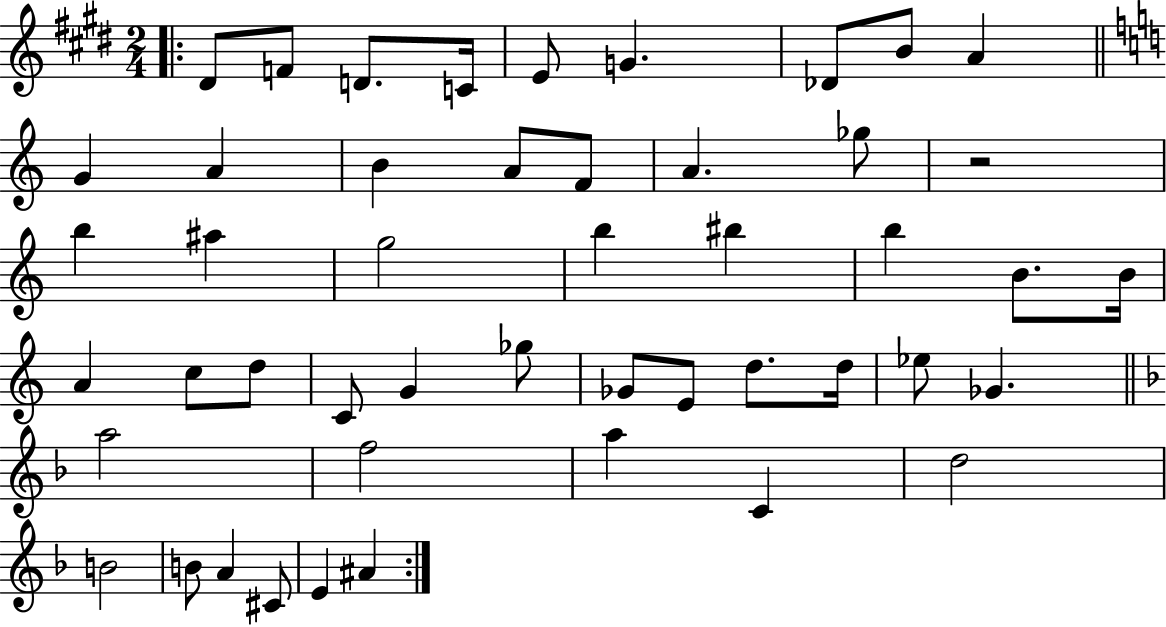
X:1
T:
M:2/4
L:1/8
K:E
|: D =F =D3/2 =C/2 | E =G3 | _D B A2 ||
K:Am
G2 A2 | B2 A F | A3 _g | z4 |
b2 ^a2 | g4 | b2 ^b2 | b2 B3/2 B/2 |
A2 c d | C G2 _g | _G E d3/2 d/2 | _e _G3 ||
K:Dm
a4 | f4 | a2 C2 | d4 |
=B4 | =B A2 ^C | E2 ^A2 :|